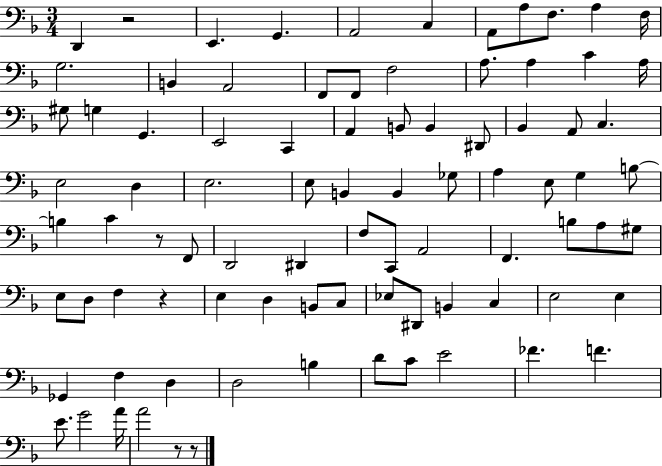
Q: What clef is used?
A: bass